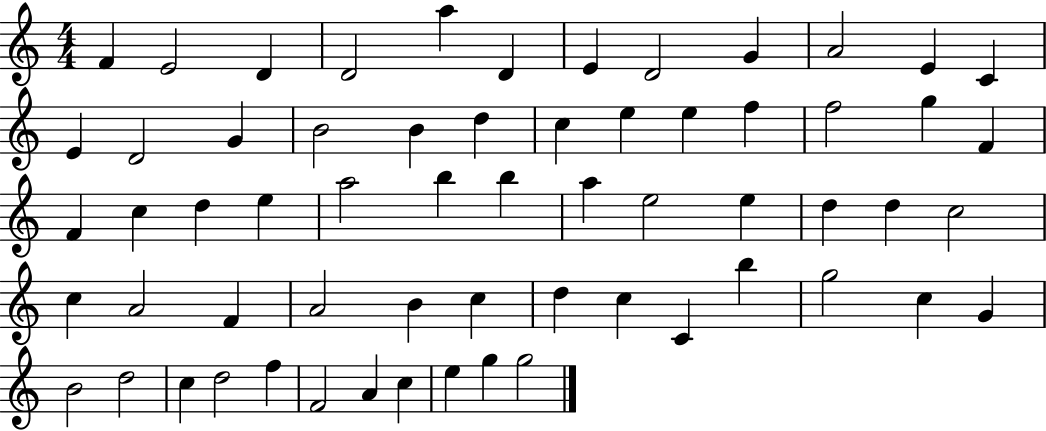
X:1
T:
M:4/4
L:1/8
K:C
F2 E4 D2 | D4 a2 D2 | E2 D4 G2 | A4 E2 C2 |
E2 D4 G2 | B4 B2 d2 | c2 e2 e2 f2 | f4 g2 F2 |
F2 c2 d2 e2 | a4 b2 b2 | a2 e4 e2 | d2 d2 c4 |
c2 A4 F2 | A4 B2 c2 | d2 c2 C2 b2 | g4 c2 G2 |
B4 d4 | c2 d4 f2 | F4 A2 c2 | e2 g2 g4 |]